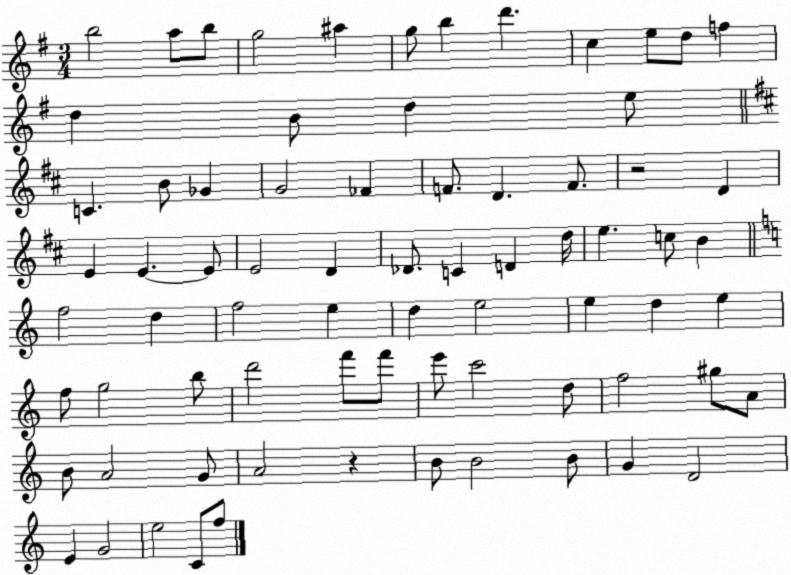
X:1
T:
M:3/4
L:1/8
K:G
b4 a b | g4 ^a2 | g b2 d'3 | c2 e d =f2 |
d2 B d2 e ||
K:Bm
=C3 B _G2 | G4 _F2 | =F3/2 D3 =F3/2 | z4 D2 |
E2 E3- E | E4 D2 | _D3/2 =C2 =D2 =d/2 | e3 =c B2 ||
K:C
f4 d2 | f4 e2 | d2 e4 | e2 d2 e2 |
f g4 b | d'4 f' f' | e' c'4 d | f4 ^g A |
B A4 G | A4 z2 | B B4 B | G2 D4 |
E2 G4 | e4 C f |]